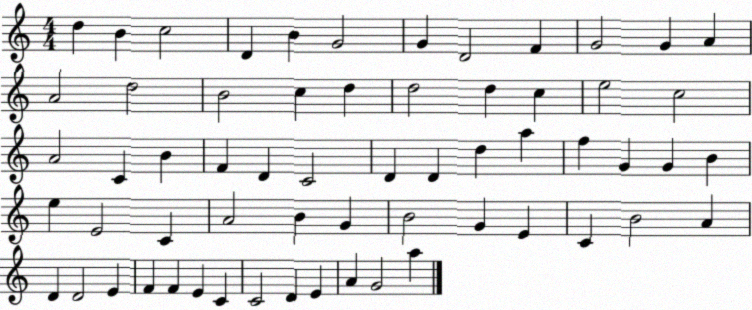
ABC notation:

X:1
T:
M:4/4
L:1/8
K:C
d2 B2 c4 | D2 B2 G4 | G2 D4 F2 | G4 G2 A2 |
A4 d4 | B4 c2 d2 | d4 d2 c2 | e4 c4 |
A4 C2 B2 | F2 D2 C4 | D2 D2 d2 a2 | f2 G2 G2 B2 |
e2 E4 C2 | A4 B2 G2 | B4 G2 E2 | C2 B4 A2 |
D2 D4 E2 | F2 F2 E2 C2 | C4 D2 E2 | A2 G4 a2 |]